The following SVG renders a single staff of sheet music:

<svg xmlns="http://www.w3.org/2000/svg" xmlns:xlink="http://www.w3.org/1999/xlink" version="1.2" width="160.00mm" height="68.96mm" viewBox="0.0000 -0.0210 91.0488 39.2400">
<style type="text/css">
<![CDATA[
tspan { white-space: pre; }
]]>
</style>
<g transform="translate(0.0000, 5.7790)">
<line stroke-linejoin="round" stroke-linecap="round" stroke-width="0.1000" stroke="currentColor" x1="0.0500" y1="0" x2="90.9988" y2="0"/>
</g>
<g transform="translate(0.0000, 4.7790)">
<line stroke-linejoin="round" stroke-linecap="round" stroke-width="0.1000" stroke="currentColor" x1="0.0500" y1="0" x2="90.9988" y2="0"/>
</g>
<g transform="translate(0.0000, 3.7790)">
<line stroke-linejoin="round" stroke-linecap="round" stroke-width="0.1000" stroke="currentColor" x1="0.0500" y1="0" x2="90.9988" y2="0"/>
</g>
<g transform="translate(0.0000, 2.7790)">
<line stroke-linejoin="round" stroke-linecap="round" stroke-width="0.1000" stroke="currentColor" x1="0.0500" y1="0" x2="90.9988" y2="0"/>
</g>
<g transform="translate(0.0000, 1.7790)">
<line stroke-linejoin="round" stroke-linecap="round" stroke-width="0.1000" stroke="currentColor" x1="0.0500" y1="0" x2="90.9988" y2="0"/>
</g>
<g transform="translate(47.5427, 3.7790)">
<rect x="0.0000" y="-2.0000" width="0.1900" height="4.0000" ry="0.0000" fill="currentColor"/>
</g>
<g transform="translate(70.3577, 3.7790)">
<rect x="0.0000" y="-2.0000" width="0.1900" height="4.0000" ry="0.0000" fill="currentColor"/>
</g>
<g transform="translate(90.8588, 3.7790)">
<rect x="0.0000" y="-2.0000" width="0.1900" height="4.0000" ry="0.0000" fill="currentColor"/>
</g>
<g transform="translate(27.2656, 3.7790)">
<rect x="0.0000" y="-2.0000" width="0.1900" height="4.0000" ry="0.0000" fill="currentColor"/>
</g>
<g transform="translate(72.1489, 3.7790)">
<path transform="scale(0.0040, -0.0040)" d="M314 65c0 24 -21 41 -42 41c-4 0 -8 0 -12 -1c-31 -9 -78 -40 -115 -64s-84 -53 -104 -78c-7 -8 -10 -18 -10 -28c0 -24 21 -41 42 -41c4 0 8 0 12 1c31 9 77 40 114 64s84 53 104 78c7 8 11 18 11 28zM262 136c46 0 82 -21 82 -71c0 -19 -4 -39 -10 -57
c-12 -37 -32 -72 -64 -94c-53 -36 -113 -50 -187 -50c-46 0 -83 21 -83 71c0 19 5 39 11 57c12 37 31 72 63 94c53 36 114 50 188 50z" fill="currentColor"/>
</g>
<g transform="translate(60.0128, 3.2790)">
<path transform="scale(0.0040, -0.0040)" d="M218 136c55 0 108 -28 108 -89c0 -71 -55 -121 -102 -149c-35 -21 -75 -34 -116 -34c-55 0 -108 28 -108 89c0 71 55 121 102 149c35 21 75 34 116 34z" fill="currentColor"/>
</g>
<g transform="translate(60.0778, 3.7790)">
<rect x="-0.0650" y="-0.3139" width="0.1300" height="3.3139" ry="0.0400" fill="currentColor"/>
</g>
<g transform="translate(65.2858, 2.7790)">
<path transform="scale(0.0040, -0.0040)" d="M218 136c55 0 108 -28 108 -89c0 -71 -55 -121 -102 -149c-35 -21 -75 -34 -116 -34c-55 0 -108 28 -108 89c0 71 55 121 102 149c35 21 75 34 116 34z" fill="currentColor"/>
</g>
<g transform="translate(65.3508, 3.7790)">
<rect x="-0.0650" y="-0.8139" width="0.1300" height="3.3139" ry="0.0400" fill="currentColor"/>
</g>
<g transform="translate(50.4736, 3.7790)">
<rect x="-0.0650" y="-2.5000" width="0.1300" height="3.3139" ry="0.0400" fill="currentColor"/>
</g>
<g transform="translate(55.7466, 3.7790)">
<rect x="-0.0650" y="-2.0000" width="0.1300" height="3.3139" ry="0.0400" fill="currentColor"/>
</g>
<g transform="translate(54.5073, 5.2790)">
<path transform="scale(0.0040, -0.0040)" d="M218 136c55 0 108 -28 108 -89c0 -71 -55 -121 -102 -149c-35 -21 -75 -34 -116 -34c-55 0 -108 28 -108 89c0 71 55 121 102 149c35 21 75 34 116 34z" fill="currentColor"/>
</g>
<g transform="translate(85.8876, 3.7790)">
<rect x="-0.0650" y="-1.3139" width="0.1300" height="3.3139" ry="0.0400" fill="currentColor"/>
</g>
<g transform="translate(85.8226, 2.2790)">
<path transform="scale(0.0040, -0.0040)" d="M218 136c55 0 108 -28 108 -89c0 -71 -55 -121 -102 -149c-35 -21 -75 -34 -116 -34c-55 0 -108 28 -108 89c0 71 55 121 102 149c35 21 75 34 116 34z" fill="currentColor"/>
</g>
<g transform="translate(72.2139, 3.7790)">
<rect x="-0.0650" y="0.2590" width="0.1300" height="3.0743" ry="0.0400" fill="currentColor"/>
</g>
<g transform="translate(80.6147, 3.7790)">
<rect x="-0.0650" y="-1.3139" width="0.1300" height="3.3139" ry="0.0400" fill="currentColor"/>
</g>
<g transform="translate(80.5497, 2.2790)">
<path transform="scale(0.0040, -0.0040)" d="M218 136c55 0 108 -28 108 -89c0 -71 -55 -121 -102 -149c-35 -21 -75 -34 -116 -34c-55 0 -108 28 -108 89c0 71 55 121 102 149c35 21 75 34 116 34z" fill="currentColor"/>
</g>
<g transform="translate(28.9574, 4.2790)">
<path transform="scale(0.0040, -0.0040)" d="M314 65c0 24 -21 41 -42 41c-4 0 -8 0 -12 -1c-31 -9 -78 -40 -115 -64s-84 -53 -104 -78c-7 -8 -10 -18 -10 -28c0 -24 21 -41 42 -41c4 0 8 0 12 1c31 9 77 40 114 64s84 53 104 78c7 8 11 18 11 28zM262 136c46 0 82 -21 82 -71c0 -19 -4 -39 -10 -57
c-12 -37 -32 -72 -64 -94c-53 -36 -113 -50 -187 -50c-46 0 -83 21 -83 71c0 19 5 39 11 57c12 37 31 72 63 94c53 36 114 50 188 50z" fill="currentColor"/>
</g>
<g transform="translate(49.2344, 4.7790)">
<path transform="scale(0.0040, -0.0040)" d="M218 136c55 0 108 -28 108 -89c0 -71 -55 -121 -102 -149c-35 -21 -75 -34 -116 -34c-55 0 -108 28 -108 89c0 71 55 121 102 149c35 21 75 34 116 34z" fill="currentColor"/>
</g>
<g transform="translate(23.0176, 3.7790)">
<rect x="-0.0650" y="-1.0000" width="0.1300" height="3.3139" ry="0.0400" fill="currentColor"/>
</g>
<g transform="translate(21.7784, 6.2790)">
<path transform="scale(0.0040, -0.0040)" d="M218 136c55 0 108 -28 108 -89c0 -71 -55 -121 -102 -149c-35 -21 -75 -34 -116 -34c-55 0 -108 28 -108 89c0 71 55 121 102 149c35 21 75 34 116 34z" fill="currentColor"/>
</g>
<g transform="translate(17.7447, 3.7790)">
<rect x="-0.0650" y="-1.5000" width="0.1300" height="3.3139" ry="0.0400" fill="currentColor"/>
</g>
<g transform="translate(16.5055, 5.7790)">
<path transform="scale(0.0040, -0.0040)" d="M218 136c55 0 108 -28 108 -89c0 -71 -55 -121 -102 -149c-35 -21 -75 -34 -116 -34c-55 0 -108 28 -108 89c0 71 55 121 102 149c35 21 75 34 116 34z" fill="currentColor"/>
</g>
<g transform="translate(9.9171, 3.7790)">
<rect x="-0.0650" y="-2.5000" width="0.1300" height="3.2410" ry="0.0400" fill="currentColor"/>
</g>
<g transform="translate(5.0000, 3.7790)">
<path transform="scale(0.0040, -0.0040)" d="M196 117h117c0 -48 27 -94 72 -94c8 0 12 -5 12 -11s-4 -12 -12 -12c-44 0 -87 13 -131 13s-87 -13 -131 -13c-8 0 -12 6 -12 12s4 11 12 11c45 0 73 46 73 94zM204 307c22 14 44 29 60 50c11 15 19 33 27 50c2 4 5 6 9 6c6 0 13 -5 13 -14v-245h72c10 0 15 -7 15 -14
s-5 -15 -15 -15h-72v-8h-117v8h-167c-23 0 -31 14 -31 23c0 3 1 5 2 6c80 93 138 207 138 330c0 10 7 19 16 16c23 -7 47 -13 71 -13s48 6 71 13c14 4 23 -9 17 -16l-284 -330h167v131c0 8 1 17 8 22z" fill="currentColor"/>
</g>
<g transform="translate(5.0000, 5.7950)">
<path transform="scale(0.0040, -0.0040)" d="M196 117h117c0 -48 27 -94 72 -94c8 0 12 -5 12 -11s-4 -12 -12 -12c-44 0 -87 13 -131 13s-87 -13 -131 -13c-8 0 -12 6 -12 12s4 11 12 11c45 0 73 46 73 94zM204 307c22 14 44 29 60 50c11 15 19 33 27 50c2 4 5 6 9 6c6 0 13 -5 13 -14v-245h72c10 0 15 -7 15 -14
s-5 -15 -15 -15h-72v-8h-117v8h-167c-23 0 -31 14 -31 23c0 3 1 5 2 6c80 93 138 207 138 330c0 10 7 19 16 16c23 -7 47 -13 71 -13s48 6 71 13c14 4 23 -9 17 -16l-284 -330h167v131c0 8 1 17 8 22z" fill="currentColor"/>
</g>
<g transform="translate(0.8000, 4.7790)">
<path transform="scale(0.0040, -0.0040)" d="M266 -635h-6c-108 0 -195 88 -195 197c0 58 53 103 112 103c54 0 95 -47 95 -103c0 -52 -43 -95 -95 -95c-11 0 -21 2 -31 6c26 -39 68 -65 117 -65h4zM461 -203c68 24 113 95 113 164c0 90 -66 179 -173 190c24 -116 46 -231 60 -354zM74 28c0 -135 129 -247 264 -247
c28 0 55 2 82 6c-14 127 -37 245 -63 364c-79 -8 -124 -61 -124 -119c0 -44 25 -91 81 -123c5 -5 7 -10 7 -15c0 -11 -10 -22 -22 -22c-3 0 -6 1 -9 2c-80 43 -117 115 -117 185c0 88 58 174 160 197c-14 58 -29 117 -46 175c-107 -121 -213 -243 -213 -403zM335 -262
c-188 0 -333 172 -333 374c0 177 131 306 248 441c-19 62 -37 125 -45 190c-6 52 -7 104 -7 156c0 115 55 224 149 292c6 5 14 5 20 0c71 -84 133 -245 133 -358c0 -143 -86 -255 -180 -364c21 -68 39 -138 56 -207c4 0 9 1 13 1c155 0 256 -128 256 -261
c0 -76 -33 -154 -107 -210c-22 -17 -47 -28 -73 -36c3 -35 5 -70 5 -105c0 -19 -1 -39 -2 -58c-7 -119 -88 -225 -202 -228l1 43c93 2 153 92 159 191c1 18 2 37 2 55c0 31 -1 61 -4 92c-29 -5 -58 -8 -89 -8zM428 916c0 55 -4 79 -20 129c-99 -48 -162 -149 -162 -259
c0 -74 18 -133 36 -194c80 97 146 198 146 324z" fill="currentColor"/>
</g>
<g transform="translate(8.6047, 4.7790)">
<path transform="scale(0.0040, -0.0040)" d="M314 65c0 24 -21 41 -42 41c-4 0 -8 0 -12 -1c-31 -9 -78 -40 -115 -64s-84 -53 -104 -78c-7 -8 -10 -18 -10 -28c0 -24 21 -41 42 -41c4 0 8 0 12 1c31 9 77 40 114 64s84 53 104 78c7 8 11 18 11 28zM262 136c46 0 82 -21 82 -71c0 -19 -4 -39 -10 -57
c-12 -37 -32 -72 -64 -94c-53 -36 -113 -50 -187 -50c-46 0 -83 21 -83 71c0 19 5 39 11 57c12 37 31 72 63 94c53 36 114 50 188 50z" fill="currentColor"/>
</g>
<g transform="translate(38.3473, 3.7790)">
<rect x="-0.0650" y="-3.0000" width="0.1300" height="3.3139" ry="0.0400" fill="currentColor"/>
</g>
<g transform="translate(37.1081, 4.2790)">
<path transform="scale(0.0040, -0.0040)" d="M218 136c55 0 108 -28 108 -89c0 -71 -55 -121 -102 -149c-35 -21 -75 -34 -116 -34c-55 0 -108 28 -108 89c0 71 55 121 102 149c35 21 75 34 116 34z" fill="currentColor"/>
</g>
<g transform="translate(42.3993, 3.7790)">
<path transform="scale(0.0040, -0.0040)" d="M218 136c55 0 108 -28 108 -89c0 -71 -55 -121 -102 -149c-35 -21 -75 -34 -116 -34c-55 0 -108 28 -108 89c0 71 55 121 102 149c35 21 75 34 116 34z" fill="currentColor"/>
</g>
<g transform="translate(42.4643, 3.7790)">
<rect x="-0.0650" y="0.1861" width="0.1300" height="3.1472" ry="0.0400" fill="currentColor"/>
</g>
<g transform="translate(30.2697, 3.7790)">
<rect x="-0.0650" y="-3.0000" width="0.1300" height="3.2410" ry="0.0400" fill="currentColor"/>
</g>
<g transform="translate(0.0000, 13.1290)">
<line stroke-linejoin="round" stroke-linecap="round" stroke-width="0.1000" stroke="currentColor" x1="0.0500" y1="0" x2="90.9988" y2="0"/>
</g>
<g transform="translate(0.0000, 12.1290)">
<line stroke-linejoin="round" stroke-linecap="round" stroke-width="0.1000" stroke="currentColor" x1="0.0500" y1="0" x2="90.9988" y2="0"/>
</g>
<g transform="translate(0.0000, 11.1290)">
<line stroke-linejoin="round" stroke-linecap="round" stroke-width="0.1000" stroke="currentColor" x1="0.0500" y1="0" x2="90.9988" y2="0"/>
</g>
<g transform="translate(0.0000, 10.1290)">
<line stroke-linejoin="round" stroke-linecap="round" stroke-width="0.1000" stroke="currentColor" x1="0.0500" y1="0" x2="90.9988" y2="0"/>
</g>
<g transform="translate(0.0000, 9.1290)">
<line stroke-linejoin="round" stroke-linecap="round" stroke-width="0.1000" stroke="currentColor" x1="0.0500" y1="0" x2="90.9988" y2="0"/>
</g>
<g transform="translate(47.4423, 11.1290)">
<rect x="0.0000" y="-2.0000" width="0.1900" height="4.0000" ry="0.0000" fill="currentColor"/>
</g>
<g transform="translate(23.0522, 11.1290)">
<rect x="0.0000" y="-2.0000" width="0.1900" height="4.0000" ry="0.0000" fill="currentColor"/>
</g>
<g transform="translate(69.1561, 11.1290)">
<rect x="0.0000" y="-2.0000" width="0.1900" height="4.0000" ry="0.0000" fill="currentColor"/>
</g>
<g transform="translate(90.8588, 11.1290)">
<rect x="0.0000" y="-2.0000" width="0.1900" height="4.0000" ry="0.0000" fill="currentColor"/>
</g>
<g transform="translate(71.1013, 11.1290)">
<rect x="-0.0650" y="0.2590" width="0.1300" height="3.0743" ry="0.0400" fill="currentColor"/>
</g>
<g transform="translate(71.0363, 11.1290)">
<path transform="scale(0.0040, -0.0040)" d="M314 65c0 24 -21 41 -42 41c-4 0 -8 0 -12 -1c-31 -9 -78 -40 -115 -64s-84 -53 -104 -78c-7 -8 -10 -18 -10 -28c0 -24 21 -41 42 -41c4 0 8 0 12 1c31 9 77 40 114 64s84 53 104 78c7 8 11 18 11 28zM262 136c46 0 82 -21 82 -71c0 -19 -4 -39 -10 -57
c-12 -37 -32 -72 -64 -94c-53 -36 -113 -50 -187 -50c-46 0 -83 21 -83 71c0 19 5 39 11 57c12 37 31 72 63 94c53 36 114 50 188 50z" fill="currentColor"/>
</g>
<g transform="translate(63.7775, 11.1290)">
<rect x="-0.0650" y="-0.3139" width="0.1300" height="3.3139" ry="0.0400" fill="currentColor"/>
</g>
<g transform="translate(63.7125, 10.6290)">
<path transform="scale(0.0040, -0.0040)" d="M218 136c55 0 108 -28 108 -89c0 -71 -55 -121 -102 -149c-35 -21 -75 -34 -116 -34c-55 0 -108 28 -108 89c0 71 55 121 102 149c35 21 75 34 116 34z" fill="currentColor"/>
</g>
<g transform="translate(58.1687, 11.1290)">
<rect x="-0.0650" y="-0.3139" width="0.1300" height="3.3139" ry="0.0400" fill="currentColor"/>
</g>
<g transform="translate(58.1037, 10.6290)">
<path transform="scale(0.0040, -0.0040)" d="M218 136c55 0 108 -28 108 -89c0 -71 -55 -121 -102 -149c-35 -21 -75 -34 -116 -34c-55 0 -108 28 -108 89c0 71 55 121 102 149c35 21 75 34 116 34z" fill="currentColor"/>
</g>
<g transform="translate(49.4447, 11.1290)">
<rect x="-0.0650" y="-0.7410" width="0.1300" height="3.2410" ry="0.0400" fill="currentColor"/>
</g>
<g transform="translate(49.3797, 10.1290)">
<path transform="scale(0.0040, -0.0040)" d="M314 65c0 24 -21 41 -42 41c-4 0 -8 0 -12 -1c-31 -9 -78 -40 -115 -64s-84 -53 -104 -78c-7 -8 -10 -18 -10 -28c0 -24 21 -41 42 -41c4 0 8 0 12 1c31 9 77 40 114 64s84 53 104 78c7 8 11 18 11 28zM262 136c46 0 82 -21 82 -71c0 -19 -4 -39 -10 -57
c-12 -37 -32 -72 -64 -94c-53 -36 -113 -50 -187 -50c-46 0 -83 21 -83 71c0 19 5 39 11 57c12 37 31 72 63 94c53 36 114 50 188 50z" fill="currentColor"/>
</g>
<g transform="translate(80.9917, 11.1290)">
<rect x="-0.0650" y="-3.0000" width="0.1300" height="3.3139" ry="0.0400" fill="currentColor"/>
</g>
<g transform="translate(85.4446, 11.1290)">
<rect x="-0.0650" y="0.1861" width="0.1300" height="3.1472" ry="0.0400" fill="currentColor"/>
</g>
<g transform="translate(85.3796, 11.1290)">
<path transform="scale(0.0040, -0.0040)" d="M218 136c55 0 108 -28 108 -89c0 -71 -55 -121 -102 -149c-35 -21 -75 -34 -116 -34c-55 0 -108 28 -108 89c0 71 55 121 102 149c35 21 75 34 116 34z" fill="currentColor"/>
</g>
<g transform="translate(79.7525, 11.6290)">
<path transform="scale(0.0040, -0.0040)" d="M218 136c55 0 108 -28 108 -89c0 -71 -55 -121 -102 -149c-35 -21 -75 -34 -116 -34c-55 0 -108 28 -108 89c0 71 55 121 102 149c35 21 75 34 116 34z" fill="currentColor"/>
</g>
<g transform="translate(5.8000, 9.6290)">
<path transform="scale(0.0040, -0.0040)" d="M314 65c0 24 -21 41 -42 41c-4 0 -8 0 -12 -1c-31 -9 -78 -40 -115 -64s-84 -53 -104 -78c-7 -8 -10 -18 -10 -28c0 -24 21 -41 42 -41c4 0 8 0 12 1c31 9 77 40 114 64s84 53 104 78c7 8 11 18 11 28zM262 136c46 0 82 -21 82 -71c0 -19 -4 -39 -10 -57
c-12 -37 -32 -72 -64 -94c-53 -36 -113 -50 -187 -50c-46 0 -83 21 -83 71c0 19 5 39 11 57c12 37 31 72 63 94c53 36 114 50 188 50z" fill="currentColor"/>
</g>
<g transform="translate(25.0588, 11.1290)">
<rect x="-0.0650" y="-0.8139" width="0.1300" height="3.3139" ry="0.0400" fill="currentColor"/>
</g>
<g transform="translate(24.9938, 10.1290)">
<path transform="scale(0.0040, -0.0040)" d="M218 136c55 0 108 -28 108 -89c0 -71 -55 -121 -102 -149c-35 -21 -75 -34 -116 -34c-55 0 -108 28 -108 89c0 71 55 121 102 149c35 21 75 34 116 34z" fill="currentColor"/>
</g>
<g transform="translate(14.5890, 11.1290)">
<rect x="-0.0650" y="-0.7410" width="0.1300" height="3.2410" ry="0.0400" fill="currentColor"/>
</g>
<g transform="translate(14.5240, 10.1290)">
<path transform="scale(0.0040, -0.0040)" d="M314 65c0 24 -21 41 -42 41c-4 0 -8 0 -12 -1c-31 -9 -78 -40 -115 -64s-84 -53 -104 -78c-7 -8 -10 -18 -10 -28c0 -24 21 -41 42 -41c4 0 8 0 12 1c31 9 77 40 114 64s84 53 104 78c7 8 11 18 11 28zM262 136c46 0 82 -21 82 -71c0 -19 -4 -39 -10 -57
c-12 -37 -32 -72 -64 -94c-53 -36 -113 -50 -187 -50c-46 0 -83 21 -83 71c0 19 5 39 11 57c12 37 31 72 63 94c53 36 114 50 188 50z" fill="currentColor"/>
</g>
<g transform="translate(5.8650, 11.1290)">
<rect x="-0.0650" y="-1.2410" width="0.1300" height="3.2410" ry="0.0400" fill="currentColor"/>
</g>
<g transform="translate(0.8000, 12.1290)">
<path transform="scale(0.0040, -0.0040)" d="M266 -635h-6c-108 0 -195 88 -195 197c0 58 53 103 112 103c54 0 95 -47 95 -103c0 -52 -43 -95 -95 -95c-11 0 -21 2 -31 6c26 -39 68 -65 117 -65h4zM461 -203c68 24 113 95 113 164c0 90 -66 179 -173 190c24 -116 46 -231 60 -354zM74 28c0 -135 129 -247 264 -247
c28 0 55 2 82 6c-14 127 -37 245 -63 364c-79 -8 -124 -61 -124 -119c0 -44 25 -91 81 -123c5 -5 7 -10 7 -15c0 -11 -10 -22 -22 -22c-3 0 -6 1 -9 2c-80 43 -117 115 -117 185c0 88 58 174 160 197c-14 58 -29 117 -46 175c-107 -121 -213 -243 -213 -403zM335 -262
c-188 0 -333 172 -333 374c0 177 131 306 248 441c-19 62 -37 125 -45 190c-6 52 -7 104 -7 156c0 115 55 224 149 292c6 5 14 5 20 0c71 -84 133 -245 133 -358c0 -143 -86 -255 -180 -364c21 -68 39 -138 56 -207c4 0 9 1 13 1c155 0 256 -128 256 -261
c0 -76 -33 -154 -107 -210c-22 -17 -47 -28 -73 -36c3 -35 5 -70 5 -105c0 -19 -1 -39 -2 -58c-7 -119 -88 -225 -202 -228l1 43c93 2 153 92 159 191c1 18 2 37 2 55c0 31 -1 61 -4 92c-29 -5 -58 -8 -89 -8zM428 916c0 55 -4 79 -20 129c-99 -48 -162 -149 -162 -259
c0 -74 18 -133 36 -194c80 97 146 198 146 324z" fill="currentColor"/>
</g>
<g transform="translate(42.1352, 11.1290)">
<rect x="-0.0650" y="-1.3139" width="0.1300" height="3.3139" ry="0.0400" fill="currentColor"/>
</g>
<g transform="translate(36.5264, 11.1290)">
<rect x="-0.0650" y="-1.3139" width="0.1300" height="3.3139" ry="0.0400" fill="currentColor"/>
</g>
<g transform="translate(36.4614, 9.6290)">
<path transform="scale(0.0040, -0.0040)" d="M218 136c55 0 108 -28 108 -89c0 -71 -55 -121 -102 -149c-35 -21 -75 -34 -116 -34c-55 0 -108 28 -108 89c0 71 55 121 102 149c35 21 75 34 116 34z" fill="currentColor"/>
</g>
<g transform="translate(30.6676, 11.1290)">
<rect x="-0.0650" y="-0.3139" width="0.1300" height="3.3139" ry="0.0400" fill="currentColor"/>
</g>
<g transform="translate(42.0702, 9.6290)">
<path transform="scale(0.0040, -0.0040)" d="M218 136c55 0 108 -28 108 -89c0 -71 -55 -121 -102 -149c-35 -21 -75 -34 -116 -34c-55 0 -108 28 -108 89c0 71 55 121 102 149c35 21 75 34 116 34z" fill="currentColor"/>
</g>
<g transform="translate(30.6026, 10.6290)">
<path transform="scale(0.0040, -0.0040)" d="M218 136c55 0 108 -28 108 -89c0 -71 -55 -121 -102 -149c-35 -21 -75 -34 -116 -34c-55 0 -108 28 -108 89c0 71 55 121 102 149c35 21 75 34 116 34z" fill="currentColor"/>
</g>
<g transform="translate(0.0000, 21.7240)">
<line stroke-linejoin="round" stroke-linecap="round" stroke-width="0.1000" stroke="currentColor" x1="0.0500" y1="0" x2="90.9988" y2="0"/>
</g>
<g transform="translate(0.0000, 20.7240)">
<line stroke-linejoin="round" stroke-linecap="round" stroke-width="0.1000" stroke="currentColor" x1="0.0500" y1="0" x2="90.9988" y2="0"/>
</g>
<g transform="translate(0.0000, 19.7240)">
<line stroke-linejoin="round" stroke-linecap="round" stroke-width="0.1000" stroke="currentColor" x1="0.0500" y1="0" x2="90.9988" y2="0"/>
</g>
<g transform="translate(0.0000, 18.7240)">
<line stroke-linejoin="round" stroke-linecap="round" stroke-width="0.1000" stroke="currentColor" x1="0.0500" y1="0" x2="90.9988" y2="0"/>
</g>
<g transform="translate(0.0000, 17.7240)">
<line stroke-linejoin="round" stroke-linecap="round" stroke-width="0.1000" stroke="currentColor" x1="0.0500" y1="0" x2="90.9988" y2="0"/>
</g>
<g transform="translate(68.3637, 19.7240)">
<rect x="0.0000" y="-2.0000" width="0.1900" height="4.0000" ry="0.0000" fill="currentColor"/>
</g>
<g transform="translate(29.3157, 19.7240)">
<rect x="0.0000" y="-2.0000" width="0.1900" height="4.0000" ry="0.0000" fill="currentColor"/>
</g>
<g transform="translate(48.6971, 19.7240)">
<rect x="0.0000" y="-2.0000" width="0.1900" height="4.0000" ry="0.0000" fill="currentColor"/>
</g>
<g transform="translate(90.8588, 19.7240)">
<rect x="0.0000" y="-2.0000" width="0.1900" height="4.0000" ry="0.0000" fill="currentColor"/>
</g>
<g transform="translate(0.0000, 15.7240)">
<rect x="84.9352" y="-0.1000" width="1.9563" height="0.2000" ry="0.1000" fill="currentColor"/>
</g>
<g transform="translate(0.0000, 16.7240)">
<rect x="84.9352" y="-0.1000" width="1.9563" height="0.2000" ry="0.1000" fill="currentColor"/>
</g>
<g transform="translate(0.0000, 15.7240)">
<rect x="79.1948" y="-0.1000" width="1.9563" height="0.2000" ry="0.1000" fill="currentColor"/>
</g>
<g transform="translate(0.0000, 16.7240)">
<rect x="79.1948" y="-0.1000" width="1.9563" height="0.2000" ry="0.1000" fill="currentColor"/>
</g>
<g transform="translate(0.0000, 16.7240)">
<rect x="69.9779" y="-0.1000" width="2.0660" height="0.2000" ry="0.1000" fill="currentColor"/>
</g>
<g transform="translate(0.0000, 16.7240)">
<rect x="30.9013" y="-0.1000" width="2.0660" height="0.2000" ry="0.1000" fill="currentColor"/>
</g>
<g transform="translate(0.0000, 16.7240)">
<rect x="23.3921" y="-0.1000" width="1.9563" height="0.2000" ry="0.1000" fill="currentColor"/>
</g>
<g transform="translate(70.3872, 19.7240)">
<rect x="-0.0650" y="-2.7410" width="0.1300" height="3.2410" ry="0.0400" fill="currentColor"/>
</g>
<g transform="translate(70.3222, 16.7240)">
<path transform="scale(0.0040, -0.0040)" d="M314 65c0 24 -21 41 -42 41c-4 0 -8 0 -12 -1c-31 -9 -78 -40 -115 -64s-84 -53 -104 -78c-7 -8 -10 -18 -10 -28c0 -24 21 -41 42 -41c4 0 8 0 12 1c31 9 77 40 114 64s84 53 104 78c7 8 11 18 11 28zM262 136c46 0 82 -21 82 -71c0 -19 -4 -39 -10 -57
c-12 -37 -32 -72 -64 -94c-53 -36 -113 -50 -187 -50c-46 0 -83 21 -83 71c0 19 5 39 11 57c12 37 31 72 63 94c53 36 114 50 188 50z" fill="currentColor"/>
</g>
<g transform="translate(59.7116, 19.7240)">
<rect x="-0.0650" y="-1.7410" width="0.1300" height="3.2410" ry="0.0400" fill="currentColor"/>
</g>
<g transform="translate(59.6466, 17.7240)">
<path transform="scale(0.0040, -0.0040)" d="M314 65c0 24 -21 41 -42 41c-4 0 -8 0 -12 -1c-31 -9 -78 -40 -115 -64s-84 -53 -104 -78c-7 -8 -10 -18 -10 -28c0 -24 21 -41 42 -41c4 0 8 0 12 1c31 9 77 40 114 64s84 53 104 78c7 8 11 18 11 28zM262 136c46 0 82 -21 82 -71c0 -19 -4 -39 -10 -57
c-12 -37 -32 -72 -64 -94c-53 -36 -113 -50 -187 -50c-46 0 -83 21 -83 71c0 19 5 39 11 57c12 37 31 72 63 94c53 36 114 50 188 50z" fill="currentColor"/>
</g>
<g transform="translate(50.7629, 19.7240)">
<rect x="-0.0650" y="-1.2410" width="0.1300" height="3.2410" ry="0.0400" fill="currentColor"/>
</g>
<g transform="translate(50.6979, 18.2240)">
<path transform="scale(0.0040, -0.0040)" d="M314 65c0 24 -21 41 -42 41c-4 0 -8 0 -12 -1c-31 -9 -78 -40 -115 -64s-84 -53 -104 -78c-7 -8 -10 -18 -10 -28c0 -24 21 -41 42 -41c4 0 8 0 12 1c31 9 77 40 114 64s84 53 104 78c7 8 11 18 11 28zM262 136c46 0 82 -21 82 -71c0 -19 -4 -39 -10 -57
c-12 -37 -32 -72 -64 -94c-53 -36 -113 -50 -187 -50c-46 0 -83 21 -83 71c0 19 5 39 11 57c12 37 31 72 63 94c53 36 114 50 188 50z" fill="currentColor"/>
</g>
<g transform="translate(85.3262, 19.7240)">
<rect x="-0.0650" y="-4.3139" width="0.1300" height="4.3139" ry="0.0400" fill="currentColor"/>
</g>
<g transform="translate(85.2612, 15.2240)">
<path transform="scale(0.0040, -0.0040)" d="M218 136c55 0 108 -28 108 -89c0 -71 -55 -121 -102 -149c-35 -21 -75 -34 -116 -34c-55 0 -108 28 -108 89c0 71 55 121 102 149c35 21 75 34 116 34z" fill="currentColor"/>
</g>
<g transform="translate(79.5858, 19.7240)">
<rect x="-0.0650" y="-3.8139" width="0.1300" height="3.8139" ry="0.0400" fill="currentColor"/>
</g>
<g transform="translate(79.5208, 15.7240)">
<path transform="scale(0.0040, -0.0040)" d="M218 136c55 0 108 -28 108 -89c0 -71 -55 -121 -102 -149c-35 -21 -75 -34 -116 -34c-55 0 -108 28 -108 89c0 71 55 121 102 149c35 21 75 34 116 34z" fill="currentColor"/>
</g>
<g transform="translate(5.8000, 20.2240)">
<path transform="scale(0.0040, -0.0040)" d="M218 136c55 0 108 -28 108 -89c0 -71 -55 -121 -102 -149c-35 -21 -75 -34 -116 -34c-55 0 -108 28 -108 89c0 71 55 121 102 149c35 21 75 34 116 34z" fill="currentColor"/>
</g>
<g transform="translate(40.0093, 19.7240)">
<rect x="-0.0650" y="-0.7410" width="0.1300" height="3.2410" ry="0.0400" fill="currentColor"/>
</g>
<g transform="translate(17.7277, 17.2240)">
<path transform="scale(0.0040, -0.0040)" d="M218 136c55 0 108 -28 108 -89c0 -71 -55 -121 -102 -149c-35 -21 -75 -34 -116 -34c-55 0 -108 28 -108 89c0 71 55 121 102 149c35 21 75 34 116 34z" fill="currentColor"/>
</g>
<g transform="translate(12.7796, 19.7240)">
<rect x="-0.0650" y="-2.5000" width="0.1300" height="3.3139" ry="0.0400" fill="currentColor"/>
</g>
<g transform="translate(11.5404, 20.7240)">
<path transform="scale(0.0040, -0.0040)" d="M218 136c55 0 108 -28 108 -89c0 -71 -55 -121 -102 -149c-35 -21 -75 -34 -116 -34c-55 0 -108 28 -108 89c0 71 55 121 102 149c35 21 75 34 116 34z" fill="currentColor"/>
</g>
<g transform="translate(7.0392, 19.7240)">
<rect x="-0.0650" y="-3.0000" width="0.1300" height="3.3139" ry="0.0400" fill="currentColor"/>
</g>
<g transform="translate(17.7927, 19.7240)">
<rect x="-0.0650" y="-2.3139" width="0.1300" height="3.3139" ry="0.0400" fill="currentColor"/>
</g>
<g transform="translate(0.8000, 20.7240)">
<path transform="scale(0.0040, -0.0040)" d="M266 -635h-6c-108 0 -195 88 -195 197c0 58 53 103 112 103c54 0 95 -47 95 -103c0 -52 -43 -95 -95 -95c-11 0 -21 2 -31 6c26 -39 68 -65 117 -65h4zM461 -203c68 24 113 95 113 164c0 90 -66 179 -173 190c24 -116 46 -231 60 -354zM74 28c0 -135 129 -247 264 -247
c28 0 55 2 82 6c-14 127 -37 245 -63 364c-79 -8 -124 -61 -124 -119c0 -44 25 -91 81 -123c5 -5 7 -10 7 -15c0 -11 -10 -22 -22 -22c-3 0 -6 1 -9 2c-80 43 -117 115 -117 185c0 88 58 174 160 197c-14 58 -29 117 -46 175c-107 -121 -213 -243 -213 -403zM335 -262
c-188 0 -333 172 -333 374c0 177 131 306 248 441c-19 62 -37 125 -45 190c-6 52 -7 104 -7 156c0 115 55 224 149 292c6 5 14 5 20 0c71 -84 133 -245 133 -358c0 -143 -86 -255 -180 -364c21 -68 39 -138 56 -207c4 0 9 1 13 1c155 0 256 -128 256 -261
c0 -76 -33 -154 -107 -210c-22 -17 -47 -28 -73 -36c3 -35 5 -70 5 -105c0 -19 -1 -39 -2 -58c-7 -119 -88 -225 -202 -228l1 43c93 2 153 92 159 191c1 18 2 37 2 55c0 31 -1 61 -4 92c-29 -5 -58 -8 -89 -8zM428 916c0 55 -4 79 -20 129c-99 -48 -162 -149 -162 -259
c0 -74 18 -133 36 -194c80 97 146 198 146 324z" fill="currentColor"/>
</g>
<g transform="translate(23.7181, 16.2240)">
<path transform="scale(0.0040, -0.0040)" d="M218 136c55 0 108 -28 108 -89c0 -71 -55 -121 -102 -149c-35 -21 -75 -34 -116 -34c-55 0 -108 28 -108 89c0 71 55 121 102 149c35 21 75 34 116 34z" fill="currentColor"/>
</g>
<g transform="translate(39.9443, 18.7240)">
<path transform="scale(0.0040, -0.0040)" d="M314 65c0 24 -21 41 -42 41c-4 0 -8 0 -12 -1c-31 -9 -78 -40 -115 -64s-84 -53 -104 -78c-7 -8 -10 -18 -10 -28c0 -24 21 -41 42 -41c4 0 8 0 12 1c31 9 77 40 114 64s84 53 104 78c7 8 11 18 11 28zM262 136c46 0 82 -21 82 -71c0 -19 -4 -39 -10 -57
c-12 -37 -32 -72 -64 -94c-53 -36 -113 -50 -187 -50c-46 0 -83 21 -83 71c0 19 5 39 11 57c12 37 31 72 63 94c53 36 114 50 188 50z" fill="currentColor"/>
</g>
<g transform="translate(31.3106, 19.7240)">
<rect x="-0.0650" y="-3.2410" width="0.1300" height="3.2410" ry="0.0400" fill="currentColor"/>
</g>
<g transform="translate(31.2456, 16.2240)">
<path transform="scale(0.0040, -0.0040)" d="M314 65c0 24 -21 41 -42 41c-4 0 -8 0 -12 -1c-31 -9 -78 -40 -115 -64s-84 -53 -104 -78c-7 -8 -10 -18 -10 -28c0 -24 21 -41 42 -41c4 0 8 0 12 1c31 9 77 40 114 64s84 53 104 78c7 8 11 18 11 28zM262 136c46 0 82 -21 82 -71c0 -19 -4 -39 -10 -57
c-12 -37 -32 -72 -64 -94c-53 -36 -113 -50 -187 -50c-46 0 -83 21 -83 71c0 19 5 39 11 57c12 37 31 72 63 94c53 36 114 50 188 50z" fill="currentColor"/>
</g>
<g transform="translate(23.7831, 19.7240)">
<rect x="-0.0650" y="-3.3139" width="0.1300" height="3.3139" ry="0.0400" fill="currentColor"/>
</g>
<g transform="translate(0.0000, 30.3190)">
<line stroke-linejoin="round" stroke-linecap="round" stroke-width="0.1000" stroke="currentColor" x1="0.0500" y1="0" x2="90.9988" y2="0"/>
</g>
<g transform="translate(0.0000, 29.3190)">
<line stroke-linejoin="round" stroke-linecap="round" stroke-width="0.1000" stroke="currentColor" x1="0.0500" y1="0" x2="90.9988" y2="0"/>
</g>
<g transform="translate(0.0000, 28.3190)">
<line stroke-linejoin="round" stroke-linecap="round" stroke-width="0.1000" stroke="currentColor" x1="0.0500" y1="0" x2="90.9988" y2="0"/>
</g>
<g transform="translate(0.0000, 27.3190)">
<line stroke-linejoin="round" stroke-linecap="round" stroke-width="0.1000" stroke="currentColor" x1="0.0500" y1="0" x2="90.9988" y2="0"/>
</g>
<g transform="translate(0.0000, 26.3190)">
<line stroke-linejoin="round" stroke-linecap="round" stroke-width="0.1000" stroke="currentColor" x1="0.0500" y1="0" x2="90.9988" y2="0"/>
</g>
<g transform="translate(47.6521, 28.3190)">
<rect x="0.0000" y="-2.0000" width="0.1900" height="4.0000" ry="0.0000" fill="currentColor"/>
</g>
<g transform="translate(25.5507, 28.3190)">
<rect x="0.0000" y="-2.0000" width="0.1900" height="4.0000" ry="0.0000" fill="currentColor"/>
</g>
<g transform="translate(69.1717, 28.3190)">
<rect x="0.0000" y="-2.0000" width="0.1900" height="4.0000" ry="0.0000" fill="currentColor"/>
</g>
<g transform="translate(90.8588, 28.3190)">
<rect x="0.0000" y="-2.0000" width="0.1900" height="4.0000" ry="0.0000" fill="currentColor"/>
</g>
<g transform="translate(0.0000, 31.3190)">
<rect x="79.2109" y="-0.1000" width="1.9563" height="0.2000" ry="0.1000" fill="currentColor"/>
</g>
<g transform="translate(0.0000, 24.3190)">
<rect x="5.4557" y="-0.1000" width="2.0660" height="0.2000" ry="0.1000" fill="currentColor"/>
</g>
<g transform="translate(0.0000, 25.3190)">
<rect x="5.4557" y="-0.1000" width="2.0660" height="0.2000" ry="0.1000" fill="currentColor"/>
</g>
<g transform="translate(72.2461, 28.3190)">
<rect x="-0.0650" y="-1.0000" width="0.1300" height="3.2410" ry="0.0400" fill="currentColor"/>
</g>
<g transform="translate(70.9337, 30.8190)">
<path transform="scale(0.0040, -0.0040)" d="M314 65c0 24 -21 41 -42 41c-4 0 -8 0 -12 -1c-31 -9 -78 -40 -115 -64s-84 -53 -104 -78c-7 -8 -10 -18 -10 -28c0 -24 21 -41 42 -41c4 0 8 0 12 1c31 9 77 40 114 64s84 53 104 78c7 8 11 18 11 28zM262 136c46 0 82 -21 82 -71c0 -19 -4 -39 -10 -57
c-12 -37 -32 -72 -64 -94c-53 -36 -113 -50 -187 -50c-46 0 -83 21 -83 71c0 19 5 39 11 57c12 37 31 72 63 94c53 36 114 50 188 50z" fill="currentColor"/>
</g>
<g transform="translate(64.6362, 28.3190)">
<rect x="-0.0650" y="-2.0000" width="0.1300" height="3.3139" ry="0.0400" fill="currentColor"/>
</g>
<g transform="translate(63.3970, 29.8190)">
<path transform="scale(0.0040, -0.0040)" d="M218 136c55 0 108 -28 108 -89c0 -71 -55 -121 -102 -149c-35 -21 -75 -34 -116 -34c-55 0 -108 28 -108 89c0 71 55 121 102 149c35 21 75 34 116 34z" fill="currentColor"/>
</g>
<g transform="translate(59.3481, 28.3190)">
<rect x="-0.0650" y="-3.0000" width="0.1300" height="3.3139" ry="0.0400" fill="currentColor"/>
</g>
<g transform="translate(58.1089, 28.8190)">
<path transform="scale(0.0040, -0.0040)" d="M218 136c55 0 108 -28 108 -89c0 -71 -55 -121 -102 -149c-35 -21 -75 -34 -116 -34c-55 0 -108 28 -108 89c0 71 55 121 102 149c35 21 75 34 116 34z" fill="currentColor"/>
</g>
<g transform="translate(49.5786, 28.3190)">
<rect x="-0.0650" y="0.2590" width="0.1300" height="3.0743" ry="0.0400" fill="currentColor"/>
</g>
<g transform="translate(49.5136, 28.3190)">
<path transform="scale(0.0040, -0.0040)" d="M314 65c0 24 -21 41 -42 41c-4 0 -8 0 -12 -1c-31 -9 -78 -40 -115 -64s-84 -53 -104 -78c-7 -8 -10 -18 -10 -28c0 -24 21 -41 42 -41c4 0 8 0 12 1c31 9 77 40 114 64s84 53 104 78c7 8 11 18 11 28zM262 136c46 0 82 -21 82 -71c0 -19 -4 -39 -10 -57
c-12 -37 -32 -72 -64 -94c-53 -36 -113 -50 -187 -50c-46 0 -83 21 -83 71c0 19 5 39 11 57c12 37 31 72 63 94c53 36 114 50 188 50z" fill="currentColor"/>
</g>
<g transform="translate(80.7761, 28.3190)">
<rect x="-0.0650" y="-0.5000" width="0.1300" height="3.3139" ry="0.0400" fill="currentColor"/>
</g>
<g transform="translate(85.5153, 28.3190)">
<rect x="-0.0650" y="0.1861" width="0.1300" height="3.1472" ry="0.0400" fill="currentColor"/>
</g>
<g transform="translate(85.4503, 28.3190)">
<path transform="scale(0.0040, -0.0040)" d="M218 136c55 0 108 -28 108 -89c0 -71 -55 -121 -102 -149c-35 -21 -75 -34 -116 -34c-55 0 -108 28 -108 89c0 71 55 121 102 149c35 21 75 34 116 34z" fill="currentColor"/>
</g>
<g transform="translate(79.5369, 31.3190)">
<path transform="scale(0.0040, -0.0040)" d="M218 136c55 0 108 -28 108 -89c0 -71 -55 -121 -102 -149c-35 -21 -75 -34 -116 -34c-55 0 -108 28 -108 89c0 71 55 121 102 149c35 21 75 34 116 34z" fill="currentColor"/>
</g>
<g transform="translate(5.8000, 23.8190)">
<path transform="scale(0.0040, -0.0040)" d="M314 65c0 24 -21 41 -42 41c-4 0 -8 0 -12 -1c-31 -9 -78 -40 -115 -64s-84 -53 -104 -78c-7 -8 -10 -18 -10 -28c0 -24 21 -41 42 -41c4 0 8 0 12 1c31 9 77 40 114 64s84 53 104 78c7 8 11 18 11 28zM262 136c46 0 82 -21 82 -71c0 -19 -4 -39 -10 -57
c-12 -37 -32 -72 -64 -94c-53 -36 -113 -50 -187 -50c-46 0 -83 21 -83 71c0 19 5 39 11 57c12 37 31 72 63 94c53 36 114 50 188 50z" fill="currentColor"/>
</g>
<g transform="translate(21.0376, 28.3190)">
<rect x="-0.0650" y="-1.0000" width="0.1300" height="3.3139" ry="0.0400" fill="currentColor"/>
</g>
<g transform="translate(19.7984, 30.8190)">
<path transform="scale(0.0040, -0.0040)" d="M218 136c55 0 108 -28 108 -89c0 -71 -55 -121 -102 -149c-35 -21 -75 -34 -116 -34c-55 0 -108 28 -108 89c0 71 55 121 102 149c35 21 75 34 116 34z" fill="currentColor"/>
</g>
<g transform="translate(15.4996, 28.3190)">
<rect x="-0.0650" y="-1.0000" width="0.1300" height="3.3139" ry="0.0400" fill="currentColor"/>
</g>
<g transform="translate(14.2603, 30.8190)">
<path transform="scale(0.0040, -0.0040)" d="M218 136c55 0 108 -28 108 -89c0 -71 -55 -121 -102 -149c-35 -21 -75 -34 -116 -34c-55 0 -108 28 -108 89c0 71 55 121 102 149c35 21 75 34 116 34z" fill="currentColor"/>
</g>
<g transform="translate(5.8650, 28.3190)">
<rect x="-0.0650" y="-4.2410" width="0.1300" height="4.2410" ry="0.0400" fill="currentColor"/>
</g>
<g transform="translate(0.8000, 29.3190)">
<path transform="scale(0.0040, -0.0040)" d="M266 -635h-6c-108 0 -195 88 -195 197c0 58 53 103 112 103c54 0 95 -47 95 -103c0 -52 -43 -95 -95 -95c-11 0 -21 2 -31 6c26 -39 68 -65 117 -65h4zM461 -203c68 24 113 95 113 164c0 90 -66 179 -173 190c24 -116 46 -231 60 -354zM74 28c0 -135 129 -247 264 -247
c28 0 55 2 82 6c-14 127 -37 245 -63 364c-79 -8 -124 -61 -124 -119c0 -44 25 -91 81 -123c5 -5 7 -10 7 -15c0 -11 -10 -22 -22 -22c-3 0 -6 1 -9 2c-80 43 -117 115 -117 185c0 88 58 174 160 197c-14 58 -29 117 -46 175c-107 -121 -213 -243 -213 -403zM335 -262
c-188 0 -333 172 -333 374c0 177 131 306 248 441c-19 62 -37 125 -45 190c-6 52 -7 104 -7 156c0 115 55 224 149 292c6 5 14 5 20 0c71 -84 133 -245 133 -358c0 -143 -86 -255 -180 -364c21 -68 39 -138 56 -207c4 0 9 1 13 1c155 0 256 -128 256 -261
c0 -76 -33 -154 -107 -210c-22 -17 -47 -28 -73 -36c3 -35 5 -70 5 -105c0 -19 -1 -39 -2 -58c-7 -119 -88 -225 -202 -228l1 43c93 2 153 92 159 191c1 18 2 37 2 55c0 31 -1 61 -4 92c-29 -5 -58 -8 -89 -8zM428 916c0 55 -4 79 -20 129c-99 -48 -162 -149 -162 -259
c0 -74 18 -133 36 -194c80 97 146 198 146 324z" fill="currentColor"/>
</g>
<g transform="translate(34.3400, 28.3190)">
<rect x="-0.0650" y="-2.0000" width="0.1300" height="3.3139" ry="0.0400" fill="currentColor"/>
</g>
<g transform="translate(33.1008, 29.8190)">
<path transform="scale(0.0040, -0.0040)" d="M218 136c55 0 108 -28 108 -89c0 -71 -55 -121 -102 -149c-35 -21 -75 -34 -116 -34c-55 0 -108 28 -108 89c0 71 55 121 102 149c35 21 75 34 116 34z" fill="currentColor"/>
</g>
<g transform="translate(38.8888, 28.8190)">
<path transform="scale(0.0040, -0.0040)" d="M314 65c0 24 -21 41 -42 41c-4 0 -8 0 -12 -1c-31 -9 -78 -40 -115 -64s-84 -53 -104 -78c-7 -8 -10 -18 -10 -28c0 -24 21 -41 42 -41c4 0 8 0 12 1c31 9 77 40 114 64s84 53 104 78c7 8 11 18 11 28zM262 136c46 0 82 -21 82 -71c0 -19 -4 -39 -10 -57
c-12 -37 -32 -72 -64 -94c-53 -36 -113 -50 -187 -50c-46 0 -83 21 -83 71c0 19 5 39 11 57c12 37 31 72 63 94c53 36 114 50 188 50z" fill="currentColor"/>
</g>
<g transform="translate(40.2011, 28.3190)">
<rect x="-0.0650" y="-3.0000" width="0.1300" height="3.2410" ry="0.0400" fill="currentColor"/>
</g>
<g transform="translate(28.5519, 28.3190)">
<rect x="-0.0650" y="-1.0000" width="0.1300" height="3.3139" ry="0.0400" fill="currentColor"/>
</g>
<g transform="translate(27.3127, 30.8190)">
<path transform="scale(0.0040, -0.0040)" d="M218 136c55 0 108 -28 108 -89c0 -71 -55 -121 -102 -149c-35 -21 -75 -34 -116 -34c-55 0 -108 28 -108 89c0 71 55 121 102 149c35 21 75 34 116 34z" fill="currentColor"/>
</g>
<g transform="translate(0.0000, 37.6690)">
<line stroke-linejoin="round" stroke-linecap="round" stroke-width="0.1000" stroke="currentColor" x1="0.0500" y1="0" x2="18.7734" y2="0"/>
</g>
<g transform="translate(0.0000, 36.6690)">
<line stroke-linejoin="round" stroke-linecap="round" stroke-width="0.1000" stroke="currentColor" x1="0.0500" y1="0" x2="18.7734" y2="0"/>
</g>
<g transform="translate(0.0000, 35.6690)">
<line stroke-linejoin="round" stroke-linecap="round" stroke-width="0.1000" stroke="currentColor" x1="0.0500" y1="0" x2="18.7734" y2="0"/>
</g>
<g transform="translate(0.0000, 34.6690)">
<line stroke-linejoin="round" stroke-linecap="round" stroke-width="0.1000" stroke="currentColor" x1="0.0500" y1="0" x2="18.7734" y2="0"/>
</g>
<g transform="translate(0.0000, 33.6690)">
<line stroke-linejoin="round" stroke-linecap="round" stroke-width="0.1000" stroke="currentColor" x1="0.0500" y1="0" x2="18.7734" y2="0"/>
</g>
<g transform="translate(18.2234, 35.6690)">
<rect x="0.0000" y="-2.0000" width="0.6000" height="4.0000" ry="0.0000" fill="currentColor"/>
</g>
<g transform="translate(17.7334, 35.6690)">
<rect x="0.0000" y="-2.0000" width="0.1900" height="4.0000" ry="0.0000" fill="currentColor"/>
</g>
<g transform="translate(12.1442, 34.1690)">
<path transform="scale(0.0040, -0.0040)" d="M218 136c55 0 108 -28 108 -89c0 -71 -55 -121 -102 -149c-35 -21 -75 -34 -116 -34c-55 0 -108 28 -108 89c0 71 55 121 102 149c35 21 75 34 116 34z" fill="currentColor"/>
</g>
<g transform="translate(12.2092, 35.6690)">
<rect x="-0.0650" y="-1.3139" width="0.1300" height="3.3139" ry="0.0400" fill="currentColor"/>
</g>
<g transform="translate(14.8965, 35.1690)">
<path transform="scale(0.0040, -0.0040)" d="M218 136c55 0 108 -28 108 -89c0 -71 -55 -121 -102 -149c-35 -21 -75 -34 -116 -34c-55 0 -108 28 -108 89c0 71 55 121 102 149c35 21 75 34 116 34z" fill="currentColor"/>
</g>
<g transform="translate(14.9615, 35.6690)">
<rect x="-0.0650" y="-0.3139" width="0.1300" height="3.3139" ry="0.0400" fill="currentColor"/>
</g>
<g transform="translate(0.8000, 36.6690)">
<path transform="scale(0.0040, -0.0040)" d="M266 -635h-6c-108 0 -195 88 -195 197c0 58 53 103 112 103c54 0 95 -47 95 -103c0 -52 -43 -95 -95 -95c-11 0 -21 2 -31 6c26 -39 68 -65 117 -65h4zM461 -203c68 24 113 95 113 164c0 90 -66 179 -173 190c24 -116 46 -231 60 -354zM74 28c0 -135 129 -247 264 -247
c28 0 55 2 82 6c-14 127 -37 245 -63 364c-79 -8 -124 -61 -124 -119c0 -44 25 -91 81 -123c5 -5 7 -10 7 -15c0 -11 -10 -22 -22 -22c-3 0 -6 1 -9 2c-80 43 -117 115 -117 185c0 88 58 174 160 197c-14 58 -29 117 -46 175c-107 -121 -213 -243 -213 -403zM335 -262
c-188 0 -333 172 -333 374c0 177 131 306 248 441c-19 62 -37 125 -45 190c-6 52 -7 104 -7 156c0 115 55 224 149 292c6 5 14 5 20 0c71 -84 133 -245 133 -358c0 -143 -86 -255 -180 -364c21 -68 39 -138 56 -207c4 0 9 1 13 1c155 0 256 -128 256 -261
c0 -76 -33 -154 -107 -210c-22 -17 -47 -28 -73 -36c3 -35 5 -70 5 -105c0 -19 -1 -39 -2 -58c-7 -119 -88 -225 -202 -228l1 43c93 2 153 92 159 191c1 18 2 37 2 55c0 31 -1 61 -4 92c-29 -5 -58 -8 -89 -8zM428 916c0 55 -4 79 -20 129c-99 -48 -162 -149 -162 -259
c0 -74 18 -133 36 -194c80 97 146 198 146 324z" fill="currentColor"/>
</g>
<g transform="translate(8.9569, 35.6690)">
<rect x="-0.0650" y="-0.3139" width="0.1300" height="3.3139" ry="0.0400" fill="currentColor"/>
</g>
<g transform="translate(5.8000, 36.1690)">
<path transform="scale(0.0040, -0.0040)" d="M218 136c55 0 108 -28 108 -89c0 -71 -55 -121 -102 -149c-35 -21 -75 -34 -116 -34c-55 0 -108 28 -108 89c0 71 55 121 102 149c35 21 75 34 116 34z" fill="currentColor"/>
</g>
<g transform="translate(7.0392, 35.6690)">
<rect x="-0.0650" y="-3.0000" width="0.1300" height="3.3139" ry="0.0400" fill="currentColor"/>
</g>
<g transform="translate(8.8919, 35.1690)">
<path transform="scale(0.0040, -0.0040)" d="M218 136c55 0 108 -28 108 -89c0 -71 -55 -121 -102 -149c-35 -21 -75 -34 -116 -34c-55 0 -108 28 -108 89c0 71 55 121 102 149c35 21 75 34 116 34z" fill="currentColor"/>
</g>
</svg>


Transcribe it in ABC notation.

X:1
T:
M:4/4
L:1/8
K:C
G4 E2 D2 | A4 A2 B2 | G2 F2 c2 d2 | B4 e2 e2 |
e4 d4 | d2 c2 e2 e2 | d4 c2 c2 | B4 A2 B2 |
A2 G2 g2 b2 | b4 d4 | e4 f4 | a4 c'2 d'2 |
d'4 D2 D2 | D2 F2 A4 | B4 A2 F2 | D4 C2 B2 |
A2 c2 e2 c2 |]